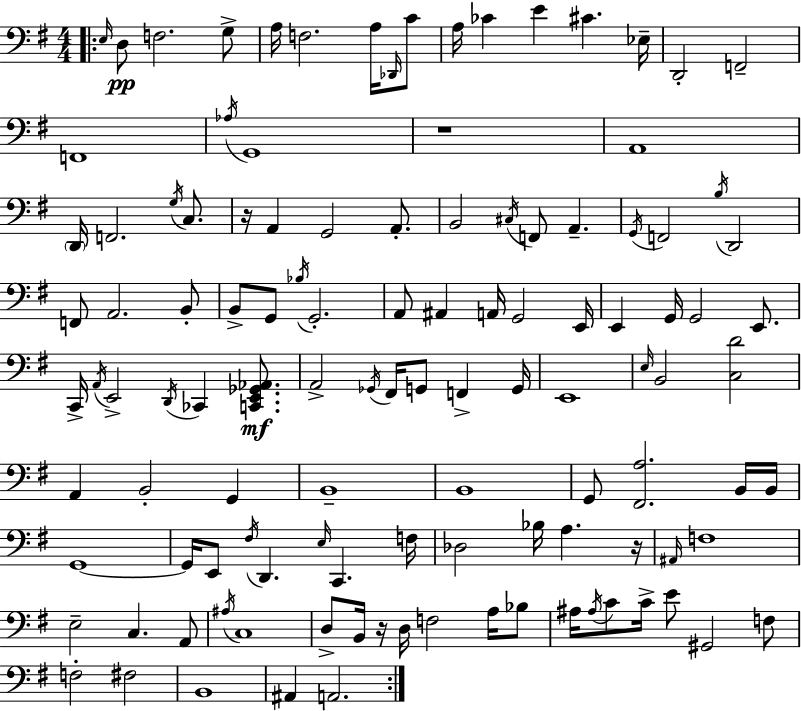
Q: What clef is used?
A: bass